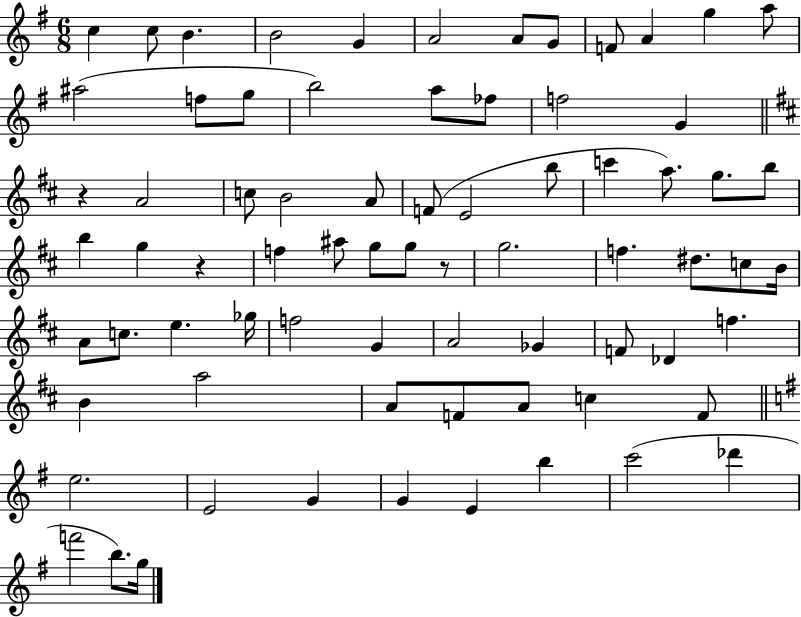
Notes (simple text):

C5/q C5/e B4/q. B4/h G4/q A4/h A4/e G4/e F4/e A4/q G5/q A5/e A#5/h F5/e G5/e B5/h A5/e Fb5/e F5/h G4/q R/q A4/h C5/e B4/h A4/e F4/e E4/h B5/e C6/q A5/e. G5/e. B5/e B5/q G5/q R/q F5/q A#5/e G5/e G5/e R/e G5/h. F5/q. D#5/e. C5/e B4/s A4/e C5/e. E5/q. Gb5/s F5/h G4/q A4/h Gb4/q F4/e Db4/q F5/q. B4/q A5/h A4/e F4/e A4/e C5/q F4/e E5/h. E4/h G4/q G4/q E4/q B5/q C6/h Db6/q F6/h B5/e. G5/s